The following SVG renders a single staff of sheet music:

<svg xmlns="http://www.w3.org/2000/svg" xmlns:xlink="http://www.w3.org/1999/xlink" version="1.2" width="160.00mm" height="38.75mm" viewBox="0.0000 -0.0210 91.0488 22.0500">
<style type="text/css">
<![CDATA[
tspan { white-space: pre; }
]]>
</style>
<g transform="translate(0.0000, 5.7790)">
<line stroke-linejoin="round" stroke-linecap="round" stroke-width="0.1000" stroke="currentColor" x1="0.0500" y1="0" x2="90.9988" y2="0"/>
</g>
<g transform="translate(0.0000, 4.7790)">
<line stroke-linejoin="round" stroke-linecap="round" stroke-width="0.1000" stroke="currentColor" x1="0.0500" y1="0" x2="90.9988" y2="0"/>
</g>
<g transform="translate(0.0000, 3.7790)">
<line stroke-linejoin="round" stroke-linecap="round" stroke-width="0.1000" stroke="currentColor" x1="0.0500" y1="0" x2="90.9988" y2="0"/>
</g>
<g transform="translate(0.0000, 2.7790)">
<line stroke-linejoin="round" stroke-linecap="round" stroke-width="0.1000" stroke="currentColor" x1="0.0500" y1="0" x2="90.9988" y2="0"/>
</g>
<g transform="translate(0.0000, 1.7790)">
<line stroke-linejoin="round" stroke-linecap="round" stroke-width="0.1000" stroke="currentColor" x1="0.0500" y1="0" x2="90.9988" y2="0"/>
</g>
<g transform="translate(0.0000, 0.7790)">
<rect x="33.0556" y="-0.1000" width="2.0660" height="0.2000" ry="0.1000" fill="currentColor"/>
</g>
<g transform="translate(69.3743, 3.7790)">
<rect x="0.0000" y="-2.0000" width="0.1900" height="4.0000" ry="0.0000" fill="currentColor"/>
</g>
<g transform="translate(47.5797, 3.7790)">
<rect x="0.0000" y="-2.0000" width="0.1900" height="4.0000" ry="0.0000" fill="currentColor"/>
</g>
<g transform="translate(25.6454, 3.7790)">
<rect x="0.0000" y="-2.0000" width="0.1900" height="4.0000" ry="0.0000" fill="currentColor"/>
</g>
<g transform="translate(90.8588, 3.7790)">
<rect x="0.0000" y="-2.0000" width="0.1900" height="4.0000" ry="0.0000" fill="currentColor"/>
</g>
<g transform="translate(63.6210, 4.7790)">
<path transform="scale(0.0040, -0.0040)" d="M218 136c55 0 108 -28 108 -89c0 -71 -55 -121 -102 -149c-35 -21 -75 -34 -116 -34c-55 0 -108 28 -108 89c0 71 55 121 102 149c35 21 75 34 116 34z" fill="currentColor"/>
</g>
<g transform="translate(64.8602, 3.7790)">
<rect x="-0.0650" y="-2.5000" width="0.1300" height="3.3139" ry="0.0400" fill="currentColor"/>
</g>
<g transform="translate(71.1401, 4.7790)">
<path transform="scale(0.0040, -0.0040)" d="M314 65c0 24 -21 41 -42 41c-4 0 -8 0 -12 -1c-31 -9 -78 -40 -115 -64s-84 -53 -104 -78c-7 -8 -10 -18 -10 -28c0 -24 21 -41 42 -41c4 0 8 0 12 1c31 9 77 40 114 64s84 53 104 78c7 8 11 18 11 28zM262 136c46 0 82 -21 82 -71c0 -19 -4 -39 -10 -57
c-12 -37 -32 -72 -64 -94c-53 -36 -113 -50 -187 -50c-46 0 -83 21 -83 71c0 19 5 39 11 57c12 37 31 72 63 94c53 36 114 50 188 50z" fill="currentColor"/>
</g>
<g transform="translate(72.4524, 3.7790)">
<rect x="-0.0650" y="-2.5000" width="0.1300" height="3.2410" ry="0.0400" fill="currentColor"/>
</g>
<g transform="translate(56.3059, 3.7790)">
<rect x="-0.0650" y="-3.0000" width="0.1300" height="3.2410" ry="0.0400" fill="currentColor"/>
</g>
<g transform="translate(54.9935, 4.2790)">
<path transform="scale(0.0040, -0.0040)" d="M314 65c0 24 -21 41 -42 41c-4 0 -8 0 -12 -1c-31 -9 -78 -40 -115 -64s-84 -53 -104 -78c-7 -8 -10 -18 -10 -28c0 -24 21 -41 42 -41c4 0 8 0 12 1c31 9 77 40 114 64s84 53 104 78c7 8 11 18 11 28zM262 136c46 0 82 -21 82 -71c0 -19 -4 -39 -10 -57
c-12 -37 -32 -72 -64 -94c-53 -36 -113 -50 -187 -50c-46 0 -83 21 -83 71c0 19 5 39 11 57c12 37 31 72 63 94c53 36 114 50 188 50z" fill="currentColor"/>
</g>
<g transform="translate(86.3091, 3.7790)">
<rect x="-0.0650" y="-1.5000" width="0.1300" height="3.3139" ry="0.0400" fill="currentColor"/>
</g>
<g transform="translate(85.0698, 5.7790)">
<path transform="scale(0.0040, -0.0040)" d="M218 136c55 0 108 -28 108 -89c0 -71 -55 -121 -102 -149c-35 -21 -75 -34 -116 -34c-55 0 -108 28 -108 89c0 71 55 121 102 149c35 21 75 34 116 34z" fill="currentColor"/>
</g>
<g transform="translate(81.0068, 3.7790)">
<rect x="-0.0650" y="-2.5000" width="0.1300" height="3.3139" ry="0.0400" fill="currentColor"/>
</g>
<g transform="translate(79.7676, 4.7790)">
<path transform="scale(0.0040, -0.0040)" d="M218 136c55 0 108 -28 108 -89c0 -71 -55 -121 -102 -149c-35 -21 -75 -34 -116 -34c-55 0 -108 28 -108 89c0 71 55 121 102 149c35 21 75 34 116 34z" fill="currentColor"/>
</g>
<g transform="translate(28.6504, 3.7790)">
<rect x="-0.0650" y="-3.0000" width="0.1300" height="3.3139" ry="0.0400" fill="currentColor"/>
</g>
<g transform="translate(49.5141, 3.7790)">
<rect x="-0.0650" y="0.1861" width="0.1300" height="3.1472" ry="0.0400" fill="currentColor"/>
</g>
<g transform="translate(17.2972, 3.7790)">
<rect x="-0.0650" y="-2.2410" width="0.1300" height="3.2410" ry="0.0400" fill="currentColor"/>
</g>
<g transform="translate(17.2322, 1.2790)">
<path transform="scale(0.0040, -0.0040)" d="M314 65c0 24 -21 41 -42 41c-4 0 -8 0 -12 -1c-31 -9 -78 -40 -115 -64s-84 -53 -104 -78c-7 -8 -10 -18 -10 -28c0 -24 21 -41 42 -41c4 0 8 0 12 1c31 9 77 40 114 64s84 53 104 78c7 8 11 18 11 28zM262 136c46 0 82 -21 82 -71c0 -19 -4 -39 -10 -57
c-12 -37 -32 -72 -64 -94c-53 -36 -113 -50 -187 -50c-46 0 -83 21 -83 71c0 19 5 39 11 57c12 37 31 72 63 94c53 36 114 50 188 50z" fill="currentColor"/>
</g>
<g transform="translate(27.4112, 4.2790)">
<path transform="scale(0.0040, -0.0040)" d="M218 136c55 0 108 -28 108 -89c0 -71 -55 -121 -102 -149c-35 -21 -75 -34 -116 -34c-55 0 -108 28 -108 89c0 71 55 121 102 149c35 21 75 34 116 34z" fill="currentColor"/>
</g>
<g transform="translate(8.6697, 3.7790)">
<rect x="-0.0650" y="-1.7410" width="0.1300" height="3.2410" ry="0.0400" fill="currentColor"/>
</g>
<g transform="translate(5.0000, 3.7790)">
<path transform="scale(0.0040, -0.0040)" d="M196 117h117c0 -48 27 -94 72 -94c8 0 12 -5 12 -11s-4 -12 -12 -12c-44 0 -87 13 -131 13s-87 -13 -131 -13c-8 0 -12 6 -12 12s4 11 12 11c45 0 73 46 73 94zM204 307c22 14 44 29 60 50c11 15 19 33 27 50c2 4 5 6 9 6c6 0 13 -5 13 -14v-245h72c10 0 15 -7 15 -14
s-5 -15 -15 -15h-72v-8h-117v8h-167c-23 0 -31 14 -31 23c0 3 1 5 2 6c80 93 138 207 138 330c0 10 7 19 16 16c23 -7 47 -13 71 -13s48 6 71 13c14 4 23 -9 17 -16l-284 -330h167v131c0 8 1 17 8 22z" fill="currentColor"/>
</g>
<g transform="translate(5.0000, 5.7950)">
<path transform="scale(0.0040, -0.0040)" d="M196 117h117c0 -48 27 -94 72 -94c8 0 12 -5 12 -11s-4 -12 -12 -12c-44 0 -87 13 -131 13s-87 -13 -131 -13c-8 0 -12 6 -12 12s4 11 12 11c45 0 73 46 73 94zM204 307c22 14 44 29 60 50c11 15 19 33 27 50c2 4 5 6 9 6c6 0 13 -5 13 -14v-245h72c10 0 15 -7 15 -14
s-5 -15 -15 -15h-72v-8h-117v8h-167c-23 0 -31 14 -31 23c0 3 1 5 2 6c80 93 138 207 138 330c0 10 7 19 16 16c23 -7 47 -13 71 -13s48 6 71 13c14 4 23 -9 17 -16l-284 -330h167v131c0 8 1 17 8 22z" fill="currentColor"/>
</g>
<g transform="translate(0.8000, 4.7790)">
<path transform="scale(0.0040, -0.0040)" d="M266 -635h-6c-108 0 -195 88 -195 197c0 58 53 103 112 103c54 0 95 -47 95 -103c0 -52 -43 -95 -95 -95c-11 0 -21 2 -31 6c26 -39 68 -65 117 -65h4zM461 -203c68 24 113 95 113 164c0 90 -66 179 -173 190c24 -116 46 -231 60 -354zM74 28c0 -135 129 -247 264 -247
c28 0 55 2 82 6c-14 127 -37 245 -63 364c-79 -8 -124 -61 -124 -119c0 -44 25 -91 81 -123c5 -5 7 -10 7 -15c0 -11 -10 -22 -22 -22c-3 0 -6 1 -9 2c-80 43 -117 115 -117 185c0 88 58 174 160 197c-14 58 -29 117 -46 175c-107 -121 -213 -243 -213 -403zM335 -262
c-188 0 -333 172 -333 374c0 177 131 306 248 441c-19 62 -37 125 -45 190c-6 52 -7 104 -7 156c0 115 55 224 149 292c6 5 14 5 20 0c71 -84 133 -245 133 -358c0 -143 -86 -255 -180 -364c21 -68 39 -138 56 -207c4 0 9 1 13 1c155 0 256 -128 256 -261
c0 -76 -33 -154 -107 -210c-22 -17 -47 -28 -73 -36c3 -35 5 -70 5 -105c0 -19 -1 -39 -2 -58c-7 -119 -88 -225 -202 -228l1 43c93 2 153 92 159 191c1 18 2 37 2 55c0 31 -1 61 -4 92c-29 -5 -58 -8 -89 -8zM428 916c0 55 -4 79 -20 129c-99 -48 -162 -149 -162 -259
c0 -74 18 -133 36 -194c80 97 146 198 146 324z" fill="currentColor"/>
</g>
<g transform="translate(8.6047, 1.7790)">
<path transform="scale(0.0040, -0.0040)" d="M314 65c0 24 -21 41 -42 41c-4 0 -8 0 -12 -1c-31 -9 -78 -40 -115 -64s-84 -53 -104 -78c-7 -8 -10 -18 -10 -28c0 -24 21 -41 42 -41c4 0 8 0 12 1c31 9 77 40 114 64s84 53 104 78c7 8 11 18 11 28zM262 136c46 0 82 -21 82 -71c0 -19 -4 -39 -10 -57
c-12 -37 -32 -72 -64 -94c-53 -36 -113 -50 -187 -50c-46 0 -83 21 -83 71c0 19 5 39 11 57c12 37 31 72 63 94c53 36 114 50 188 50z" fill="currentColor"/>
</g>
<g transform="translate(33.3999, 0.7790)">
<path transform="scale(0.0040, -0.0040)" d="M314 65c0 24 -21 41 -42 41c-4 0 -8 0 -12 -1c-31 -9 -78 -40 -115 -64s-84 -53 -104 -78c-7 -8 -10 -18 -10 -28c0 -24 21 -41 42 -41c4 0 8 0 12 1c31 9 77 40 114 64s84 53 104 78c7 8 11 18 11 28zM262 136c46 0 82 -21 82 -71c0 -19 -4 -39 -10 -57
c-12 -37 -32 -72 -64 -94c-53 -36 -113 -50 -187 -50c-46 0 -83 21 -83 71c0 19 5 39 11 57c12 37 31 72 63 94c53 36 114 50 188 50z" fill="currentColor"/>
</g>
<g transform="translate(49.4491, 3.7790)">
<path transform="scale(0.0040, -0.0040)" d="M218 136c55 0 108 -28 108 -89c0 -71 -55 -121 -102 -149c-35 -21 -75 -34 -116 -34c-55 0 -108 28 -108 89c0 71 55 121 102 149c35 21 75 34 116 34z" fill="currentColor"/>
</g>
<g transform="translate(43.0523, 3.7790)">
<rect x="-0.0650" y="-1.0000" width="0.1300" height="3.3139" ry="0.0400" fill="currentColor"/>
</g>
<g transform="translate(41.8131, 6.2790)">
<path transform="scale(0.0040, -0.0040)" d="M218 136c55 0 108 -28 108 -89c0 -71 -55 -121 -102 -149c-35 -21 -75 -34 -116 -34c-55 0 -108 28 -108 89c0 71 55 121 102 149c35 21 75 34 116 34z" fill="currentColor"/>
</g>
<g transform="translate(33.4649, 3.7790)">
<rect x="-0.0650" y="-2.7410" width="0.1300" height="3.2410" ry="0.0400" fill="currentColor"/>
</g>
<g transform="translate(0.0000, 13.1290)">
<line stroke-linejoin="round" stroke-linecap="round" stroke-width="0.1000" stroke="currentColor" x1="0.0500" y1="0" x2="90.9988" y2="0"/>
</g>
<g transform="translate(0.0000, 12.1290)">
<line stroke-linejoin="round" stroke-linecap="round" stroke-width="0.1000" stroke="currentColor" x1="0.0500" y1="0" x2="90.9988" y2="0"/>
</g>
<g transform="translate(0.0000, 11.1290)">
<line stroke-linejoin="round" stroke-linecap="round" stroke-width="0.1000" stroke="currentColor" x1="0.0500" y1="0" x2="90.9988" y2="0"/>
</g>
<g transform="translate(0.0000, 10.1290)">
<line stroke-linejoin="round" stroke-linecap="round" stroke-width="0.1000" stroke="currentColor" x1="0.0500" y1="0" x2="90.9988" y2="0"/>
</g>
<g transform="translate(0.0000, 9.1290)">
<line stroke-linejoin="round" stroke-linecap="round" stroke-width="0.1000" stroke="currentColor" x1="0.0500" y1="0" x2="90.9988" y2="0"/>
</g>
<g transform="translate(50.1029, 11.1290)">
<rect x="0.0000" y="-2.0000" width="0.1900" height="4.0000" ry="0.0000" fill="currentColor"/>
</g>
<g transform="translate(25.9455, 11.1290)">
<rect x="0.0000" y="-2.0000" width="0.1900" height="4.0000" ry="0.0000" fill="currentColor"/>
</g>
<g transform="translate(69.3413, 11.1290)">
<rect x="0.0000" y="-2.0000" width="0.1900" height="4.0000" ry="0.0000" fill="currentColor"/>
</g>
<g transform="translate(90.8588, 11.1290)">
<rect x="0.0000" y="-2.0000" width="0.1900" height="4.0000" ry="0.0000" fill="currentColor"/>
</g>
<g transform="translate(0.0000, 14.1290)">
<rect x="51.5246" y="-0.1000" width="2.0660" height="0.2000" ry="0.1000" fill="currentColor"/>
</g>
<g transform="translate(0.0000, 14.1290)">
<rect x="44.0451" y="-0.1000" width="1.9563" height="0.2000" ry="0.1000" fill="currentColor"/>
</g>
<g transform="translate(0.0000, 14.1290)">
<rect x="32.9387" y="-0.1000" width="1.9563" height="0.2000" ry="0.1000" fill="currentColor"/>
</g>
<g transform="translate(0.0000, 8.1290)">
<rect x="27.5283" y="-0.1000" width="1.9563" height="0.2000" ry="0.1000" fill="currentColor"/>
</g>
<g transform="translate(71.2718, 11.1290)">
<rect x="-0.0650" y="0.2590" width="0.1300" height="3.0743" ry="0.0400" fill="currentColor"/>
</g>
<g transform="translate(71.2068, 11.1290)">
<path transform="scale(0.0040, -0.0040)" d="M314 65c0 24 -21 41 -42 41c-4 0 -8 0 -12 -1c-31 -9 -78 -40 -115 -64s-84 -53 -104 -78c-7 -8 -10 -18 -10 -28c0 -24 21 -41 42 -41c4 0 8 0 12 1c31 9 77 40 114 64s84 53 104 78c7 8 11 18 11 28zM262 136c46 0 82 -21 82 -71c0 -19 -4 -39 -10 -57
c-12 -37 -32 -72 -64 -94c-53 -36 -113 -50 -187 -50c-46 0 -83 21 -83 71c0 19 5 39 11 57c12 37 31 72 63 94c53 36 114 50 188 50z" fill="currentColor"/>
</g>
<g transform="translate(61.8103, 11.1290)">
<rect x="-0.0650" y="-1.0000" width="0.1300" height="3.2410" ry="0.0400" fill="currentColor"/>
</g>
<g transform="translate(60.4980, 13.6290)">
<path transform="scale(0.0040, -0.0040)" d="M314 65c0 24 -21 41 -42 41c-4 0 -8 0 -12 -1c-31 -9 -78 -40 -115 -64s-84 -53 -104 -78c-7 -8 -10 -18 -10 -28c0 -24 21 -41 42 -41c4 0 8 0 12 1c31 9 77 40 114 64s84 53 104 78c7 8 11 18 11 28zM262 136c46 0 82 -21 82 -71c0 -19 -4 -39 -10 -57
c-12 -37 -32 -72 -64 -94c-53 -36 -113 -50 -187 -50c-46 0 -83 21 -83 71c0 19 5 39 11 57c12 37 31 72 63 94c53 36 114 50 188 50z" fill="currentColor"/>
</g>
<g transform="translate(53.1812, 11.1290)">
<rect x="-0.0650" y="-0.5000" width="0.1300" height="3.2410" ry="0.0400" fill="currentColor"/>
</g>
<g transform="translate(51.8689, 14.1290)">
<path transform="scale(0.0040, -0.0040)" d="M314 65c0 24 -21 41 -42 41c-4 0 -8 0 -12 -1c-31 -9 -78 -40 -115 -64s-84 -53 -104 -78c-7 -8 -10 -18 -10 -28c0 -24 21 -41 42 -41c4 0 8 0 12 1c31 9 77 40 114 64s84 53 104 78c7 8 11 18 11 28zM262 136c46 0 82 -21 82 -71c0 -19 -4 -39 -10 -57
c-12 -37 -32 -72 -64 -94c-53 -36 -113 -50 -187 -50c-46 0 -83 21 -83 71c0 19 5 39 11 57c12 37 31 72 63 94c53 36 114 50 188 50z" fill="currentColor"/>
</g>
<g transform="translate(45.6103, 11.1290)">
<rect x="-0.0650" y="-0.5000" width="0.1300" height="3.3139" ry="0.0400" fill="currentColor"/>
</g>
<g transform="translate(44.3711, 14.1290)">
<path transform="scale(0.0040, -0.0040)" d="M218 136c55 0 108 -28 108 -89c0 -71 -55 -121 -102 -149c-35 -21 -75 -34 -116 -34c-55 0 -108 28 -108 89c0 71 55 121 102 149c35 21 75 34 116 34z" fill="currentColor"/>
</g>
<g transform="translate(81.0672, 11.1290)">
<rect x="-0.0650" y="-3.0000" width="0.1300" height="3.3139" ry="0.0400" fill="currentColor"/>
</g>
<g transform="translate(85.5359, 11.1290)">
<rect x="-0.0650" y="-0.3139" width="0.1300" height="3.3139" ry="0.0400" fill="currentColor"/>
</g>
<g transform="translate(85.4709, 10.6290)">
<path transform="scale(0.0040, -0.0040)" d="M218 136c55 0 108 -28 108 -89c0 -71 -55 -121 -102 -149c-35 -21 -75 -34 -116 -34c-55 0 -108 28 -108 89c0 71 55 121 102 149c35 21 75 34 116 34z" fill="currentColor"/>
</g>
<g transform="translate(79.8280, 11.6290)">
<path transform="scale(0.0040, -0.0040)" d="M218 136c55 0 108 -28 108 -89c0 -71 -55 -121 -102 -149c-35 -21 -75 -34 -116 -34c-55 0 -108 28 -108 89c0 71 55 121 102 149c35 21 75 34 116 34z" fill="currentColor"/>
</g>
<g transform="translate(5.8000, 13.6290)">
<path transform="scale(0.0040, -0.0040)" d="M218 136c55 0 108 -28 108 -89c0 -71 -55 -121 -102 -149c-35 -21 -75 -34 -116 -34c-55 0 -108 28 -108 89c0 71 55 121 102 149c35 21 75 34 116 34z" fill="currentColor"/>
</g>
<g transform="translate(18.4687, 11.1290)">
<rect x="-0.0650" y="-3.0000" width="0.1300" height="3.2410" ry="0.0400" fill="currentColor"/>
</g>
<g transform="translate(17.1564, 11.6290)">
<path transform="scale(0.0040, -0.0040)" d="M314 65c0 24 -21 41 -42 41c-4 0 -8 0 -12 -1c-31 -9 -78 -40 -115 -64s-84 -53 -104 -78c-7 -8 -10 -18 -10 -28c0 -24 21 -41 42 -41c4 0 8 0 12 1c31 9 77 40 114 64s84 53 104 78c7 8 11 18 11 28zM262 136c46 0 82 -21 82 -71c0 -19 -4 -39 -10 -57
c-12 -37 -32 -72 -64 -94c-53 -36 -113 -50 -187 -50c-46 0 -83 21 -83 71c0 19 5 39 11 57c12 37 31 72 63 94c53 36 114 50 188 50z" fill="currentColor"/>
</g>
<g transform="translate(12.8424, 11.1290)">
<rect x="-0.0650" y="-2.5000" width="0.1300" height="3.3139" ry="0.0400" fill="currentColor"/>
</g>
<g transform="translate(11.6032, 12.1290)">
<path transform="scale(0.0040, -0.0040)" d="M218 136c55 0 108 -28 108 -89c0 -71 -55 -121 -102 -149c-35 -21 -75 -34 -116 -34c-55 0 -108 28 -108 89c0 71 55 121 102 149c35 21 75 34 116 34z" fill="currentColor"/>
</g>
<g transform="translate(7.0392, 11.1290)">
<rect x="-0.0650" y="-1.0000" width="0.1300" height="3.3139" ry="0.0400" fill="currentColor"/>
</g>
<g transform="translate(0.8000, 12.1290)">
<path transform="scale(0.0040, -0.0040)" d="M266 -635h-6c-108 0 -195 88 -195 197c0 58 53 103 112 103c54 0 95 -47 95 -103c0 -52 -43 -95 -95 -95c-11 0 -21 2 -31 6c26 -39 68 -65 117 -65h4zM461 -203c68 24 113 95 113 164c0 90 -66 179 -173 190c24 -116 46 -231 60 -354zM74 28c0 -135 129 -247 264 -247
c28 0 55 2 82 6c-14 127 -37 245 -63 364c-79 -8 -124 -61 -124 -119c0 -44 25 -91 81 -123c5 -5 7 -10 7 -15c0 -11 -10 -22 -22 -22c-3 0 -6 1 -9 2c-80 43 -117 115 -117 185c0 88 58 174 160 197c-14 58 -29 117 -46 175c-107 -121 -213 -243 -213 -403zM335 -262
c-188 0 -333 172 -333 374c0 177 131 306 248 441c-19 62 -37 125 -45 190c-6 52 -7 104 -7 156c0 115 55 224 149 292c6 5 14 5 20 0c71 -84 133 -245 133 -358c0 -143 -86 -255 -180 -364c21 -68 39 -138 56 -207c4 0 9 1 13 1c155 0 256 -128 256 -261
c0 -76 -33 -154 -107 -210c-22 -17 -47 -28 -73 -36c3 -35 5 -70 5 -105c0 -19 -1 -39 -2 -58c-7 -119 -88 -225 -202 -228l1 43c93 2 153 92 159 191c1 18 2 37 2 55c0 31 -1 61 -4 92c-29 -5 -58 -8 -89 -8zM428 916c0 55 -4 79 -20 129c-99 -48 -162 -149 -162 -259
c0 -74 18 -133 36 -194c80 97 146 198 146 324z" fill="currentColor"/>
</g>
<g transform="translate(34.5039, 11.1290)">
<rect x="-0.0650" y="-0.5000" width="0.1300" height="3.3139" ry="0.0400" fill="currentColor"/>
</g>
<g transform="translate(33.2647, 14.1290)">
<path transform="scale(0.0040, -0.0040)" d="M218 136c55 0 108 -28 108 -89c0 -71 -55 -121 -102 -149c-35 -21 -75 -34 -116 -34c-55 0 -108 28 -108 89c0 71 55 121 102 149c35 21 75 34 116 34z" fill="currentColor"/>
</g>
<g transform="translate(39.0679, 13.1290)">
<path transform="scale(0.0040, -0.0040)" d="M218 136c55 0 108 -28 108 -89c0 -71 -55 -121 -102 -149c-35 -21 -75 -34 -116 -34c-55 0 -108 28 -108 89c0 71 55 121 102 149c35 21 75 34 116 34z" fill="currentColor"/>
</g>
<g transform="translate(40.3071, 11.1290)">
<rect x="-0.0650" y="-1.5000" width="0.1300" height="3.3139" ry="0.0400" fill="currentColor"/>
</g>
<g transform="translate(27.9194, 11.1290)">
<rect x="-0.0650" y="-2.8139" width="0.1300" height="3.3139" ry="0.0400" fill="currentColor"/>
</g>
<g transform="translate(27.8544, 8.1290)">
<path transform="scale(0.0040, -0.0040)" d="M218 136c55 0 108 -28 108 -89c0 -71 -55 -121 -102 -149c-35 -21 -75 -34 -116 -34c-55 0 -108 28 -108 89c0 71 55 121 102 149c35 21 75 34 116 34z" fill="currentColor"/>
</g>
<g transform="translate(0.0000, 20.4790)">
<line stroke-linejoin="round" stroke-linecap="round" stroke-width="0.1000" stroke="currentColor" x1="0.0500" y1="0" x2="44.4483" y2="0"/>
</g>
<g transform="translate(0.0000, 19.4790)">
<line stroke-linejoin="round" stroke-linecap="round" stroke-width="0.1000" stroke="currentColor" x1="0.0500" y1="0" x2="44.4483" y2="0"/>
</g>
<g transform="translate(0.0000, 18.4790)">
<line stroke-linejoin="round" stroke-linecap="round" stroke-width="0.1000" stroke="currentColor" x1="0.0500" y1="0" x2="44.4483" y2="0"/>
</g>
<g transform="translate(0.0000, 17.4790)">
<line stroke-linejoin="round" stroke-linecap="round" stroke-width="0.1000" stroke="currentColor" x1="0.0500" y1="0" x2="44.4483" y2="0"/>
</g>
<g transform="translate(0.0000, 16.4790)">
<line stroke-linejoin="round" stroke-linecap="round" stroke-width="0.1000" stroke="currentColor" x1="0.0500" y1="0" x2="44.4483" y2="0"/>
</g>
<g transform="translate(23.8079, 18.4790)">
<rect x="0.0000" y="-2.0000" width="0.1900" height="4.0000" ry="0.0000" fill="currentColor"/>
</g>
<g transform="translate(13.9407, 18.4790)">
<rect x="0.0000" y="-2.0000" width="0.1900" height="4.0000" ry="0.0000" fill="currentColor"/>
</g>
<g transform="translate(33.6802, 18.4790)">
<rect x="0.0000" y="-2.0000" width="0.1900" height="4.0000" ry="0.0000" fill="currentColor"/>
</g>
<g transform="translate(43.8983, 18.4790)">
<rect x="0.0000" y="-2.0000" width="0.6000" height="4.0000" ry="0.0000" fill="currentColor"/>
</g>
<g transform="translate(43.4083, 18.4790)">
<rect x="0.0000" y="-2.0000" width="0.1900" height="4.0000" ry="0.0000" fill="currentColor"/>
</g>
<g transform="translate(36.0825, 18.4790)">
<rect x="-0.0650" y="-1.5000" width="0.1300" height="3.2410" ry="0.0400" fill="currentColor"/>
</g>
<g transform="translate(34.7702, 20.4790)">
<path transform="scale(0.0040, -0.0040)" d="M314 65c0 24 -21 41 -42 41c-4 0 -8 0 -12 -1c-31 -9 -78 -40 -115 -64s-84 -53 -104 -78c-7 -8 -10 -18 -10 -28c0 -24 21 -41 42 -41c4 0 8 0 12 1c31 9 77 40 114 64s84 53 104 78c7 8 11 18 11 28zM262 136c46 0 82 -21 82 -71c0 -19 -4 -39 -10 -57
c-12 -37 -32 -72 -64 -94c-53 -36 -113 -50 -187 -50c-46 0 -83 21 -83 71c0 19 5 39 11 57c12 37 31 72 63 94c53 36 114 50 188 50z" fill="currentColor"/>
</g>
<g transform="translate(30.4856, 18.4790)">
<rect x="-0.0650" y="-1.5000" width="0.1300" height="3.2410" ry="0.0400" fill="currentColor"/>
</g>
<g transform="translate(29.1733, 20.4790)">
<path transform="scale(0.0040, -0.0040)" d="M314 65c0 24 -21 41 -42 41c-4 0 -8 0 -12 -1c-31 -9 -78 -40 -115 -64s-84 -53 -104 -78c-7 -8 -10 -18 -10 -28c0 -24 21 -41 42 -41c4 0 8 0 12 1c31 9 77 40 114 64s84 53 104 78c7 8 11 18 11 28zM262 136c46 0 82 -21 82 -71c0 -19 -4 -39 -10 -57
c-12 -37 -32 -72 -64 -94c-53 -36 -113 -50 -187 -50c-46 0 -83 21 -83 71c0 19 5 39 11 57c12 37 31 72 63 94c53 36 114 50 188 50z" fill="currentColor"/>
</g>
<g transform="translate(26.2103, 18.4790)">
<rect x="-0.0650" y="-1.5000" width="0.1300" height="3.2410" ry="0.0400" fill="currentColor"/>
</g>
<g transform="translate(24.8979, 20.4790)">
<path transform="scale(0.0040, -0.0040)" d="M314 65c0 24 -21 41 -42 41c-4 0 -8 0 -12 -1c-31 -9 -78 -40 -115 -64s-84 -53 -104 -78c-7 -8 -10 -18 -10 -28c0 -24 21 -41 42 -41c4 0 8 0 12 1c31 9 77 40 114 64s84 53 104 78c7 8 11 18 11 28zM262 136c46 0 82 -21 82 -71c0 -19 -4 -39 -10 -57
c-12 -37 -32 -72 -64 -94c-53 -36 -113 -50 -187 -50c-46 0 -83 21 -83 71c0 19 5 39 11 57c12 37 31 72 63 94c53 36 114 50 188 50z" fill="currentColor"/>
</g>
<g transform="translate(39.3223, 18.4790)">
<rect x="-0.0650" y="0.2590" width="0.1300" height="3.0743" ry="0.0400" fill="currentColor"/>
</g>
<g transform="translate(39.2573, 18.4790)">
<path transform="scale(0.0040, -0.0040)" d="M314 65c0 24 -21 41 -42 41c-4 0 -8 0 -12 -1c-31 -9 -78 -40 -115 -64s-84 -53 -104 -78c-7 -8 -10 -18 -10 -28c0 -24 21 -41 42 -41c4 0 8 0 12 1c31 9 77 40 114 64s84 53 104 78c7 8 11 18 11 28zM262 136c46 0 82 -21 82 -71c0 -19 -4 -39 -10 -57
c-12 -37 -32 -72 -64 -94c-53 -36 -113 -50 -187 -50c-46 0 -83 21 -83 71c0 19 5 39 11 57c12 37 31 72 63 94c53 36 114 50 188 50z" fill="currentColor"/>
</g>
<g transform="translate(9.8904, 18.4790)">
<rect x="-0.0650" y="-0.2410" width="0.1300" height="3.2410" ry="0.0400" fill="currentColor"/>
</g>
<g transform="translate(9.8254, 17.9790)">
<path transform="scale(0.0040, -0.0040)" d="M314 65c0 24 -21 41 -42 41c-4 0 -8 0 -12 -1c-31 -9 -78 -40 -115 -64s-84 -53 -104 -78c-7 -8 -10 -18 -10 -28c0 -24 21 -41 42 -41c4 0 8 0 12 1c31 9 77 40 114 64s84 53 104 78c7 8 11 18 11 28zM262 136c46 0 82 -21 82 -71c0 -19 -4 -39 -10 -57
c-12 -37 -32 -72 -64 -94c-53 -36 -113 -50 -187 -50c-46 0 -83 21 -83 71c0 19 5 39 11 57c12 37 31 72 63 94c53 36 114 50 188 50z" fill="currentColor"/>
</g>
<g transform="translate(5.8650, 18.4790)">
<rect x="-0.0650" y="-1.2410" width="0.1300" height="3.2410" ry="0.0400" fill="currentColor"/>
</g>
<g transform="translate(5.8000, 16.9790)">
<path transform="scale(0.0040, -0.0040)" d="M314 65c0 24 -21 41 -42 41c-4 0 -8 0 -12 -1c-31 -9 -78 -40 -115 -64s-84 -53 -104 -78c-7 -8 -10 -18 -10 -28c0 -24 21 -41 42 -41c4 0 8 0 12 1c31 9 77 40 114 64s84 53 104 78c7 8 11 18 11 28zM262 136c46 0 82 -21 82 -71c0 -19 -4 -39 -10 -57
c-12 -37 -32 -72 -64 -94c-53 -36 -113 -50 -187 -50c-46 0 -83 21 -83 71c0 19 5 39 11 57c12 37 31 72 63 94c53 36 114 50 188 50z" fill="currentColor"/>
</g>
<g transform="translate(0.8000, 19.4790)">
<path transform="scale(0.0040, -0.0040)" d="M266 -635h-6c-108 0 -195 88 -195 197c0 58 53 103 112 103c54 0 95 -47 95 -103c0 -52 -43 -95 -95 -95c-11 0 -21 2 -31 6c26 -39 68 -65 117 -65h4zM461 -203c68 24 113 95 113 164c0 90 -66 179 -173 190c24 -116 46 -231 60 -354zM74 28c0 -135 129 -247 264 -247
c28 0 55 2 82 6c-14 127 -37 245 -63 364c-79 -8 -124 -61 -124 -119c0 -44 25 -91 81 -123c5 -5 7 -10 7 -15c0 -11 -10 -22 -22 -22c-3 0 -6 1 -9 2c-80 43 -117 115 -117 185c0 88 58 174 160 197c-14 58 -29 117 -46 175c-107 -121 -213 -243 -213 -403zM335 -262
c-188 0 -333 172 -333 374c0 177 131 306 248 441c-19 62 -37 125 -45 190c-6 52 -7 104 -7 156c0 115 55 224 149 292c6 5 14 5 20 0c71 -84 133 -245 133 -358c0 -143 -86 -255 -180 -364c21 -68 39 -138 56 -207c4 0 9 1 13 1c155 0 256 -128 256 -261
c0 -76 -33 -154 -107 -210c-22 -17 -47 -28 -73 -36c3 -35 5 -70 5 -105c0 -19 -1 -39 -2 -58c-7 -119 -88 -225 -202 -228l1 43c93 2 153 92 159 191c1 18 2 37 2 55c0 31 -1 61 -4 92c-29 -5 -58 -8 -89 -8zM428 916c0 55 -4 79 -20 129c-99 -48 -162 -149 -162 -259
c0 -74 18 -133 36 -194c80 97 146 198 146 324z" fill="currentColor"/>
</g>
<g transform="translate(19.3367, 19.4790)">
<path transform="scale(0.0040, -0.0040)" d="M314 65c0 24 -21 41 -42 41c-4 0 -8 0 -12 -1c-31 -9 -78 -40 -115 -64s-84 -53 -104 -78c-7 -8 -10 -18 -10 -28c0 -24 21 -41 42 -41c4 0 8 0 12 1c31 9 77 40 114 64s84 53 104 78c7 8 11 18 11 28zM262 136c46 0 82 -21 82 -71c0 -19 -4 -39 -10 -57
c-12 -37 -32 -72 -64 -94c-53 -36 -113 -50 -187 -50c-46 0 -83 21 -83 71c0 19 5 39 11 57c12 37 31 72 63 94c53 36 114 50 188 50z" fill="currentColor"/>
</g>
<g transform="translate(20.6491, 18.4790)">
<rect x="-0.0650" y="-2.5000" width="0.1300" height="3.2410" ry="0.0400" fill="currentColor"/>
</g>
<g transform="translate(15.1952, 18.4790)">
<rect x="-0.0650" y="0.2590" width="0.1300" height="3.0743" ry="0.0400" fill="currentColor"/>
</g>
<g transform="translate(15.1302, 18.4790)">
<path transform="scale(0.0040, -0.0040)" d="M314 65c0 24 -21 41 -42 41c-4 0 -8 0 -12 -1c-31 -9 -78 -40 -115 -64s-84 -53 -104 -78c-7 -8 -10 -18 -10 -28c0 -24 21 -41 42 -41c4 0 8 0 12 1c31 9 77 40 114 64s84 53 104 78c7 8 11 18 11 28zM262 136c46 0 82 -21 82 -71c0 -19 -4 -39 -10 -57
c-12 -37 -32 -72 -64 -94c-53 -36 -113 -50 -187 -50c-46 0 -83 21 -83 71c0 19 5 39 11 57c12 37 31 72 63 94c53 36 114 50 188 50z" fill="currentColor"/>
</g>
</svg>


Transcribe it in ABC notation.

X:1
T:
M:4/4
L:1/8
K:C
f4 g4 | A2 a4 D2 | B2 A4 G2 | G4 G2 E2 |
D2 G2 A4 | a2 C2 E2 C2 | C4 D4 | B4 A2 c2 |
e4 c4 | B4 G4 | E4 E4 | E4 B4 |]